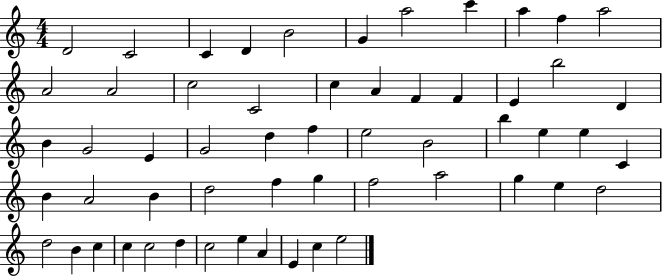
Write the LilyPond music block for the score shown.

{
  \clef treble
  \numericTimeSignature
  \time 4/4
  \key c \major
  d'2 c'2 | c'4 d'4 b'2 | g'4 a''2 c'''4 | a''4 f''4 a''2 | \break a'2 a'2 | c''2 c'2 | c''4 a'4 f'4 f'4 | e'4 b''2 d'4 | \break b'4 g'2 e'4 | g'2 d''4 f''4 | e''2 b'2 | b''4 e''4 e''4 c'4 | \break b'4 a'2 b'4 | d''2 f''4 g''4 | f''2 a''2 | g''4 e''4 d''2 | \break d''2 b'4 c''4 | c''4 c''2 d''4 | c''2 e''4 a'4 | e'4 c''4 e''2 | \break \bar "|."
}